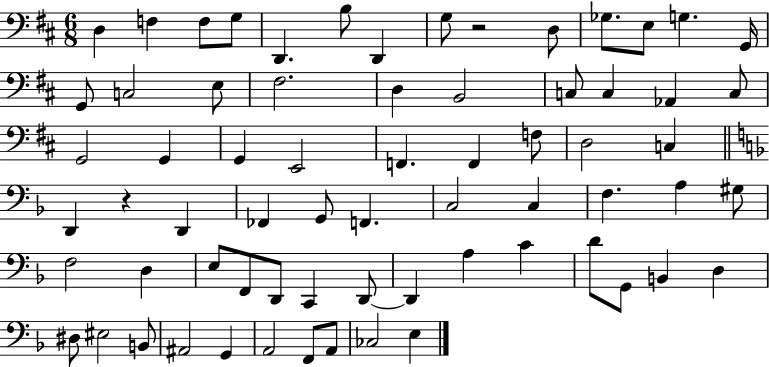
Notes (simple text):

D3/q F3/q F3/e G3/e D2/q. B3/e D2/q G3/e R/h D3/e Gb3/e. E3/e G3/q. G2/s G2/e C3/h E3/e F#3/h. D3/q B2/h C3/e C3/q Ab2/q C3/e G2/h G2/q G2/q E2/h F2/q. F2/q F3/e D3/h C3/q D2/q R/q D2/q Fb2/q G2/e F2/q. C3/h C3/q F3/q. A3/q G#3/e F3/h D3/q E3/e F2/e D2/e C2/q D2/e D2/q A3/q C4/q D4/e G2/e B2/q D3/q D#3/e E#3/h B2/e A#2/h G2/q A2/h F2/e A2/e Cb3/h E3/q